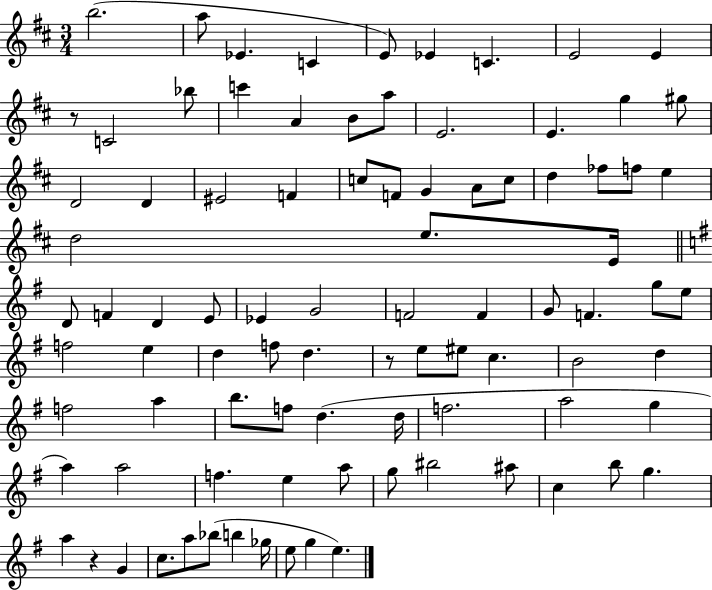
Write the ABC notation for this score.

X:1
T:
M:3/4
L:1/8
K:D
(b6 | a _E3 =C2 | E) _E2 =C3 | E4 E2 |
z =C4 _b | =c'2 A2 B a | E6 | E3 g2 ^g |
D4 D2 | ^E4 =F2 | =c =F G2 A =c | d2 _f =f e2 |
d4 e3/2 E/2 ||
K:G
D =F2 D2 E | _E2 G4 | =F4 =F2 | G =F3 g e |
=f4 e2 | d2 =f d3 | z e ^e c3 | B4 d2 |
=f4 a2 | b3/2 =f (d3 d/2 | =f6 | a4 g2 |
a2) a4 | =f3 e2 a | g ^b4 ^a | c2 b g3 |
a2 z2 G2 | c3/2 a (_b =b2 _g/2 | e g2 e3) |]